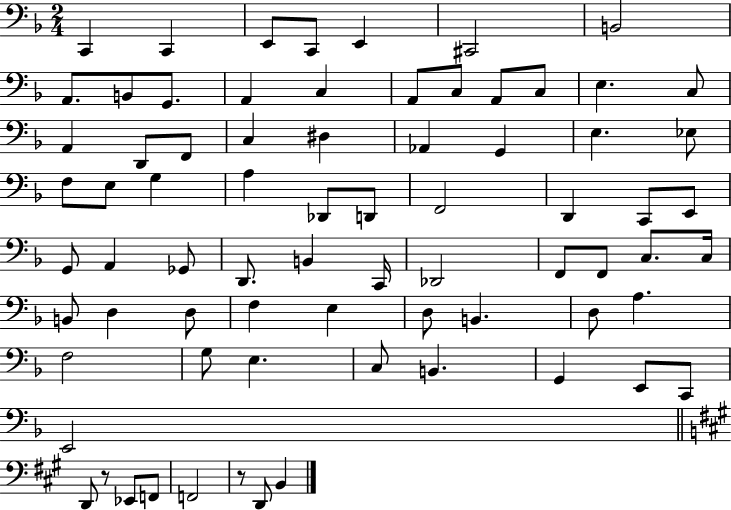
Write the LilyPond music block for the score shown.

{
  \clef bass
  \numericTimeSignature
  \time 2/4
  \key f \major
  c,4 c,4 | e,8 c,8 e,4 | cis,2 | b,2 | \break a,8. b,8 g,8. | a,4 c4 | a,8 c8 a,8 c8 | e4. c8 | \break a,4 d,8 f,8 | c4 dis4 | aes,4 g,4 | e4. ees8 | \break f8 e8 g4 | a4 des,8 d,8 | f,2 | d,4 c,8 e,8 | \break g,8 a,4 ges,8 | d,8. b,4 c,16 | des,2 | f,8 f,8 c8. c16 | \break b,8 d4 d8 | f4 e4 | d8 b,4. | d8 a4. | \break f2 | g8 e4. | c8 b,4. | g,4 e,8 c,8 | \break e,2 | \bar "||" \break \key a \major d,8 r8 ees,8 f,8 | f,2 | r8 d,8 b,4 | \bar "|."
}